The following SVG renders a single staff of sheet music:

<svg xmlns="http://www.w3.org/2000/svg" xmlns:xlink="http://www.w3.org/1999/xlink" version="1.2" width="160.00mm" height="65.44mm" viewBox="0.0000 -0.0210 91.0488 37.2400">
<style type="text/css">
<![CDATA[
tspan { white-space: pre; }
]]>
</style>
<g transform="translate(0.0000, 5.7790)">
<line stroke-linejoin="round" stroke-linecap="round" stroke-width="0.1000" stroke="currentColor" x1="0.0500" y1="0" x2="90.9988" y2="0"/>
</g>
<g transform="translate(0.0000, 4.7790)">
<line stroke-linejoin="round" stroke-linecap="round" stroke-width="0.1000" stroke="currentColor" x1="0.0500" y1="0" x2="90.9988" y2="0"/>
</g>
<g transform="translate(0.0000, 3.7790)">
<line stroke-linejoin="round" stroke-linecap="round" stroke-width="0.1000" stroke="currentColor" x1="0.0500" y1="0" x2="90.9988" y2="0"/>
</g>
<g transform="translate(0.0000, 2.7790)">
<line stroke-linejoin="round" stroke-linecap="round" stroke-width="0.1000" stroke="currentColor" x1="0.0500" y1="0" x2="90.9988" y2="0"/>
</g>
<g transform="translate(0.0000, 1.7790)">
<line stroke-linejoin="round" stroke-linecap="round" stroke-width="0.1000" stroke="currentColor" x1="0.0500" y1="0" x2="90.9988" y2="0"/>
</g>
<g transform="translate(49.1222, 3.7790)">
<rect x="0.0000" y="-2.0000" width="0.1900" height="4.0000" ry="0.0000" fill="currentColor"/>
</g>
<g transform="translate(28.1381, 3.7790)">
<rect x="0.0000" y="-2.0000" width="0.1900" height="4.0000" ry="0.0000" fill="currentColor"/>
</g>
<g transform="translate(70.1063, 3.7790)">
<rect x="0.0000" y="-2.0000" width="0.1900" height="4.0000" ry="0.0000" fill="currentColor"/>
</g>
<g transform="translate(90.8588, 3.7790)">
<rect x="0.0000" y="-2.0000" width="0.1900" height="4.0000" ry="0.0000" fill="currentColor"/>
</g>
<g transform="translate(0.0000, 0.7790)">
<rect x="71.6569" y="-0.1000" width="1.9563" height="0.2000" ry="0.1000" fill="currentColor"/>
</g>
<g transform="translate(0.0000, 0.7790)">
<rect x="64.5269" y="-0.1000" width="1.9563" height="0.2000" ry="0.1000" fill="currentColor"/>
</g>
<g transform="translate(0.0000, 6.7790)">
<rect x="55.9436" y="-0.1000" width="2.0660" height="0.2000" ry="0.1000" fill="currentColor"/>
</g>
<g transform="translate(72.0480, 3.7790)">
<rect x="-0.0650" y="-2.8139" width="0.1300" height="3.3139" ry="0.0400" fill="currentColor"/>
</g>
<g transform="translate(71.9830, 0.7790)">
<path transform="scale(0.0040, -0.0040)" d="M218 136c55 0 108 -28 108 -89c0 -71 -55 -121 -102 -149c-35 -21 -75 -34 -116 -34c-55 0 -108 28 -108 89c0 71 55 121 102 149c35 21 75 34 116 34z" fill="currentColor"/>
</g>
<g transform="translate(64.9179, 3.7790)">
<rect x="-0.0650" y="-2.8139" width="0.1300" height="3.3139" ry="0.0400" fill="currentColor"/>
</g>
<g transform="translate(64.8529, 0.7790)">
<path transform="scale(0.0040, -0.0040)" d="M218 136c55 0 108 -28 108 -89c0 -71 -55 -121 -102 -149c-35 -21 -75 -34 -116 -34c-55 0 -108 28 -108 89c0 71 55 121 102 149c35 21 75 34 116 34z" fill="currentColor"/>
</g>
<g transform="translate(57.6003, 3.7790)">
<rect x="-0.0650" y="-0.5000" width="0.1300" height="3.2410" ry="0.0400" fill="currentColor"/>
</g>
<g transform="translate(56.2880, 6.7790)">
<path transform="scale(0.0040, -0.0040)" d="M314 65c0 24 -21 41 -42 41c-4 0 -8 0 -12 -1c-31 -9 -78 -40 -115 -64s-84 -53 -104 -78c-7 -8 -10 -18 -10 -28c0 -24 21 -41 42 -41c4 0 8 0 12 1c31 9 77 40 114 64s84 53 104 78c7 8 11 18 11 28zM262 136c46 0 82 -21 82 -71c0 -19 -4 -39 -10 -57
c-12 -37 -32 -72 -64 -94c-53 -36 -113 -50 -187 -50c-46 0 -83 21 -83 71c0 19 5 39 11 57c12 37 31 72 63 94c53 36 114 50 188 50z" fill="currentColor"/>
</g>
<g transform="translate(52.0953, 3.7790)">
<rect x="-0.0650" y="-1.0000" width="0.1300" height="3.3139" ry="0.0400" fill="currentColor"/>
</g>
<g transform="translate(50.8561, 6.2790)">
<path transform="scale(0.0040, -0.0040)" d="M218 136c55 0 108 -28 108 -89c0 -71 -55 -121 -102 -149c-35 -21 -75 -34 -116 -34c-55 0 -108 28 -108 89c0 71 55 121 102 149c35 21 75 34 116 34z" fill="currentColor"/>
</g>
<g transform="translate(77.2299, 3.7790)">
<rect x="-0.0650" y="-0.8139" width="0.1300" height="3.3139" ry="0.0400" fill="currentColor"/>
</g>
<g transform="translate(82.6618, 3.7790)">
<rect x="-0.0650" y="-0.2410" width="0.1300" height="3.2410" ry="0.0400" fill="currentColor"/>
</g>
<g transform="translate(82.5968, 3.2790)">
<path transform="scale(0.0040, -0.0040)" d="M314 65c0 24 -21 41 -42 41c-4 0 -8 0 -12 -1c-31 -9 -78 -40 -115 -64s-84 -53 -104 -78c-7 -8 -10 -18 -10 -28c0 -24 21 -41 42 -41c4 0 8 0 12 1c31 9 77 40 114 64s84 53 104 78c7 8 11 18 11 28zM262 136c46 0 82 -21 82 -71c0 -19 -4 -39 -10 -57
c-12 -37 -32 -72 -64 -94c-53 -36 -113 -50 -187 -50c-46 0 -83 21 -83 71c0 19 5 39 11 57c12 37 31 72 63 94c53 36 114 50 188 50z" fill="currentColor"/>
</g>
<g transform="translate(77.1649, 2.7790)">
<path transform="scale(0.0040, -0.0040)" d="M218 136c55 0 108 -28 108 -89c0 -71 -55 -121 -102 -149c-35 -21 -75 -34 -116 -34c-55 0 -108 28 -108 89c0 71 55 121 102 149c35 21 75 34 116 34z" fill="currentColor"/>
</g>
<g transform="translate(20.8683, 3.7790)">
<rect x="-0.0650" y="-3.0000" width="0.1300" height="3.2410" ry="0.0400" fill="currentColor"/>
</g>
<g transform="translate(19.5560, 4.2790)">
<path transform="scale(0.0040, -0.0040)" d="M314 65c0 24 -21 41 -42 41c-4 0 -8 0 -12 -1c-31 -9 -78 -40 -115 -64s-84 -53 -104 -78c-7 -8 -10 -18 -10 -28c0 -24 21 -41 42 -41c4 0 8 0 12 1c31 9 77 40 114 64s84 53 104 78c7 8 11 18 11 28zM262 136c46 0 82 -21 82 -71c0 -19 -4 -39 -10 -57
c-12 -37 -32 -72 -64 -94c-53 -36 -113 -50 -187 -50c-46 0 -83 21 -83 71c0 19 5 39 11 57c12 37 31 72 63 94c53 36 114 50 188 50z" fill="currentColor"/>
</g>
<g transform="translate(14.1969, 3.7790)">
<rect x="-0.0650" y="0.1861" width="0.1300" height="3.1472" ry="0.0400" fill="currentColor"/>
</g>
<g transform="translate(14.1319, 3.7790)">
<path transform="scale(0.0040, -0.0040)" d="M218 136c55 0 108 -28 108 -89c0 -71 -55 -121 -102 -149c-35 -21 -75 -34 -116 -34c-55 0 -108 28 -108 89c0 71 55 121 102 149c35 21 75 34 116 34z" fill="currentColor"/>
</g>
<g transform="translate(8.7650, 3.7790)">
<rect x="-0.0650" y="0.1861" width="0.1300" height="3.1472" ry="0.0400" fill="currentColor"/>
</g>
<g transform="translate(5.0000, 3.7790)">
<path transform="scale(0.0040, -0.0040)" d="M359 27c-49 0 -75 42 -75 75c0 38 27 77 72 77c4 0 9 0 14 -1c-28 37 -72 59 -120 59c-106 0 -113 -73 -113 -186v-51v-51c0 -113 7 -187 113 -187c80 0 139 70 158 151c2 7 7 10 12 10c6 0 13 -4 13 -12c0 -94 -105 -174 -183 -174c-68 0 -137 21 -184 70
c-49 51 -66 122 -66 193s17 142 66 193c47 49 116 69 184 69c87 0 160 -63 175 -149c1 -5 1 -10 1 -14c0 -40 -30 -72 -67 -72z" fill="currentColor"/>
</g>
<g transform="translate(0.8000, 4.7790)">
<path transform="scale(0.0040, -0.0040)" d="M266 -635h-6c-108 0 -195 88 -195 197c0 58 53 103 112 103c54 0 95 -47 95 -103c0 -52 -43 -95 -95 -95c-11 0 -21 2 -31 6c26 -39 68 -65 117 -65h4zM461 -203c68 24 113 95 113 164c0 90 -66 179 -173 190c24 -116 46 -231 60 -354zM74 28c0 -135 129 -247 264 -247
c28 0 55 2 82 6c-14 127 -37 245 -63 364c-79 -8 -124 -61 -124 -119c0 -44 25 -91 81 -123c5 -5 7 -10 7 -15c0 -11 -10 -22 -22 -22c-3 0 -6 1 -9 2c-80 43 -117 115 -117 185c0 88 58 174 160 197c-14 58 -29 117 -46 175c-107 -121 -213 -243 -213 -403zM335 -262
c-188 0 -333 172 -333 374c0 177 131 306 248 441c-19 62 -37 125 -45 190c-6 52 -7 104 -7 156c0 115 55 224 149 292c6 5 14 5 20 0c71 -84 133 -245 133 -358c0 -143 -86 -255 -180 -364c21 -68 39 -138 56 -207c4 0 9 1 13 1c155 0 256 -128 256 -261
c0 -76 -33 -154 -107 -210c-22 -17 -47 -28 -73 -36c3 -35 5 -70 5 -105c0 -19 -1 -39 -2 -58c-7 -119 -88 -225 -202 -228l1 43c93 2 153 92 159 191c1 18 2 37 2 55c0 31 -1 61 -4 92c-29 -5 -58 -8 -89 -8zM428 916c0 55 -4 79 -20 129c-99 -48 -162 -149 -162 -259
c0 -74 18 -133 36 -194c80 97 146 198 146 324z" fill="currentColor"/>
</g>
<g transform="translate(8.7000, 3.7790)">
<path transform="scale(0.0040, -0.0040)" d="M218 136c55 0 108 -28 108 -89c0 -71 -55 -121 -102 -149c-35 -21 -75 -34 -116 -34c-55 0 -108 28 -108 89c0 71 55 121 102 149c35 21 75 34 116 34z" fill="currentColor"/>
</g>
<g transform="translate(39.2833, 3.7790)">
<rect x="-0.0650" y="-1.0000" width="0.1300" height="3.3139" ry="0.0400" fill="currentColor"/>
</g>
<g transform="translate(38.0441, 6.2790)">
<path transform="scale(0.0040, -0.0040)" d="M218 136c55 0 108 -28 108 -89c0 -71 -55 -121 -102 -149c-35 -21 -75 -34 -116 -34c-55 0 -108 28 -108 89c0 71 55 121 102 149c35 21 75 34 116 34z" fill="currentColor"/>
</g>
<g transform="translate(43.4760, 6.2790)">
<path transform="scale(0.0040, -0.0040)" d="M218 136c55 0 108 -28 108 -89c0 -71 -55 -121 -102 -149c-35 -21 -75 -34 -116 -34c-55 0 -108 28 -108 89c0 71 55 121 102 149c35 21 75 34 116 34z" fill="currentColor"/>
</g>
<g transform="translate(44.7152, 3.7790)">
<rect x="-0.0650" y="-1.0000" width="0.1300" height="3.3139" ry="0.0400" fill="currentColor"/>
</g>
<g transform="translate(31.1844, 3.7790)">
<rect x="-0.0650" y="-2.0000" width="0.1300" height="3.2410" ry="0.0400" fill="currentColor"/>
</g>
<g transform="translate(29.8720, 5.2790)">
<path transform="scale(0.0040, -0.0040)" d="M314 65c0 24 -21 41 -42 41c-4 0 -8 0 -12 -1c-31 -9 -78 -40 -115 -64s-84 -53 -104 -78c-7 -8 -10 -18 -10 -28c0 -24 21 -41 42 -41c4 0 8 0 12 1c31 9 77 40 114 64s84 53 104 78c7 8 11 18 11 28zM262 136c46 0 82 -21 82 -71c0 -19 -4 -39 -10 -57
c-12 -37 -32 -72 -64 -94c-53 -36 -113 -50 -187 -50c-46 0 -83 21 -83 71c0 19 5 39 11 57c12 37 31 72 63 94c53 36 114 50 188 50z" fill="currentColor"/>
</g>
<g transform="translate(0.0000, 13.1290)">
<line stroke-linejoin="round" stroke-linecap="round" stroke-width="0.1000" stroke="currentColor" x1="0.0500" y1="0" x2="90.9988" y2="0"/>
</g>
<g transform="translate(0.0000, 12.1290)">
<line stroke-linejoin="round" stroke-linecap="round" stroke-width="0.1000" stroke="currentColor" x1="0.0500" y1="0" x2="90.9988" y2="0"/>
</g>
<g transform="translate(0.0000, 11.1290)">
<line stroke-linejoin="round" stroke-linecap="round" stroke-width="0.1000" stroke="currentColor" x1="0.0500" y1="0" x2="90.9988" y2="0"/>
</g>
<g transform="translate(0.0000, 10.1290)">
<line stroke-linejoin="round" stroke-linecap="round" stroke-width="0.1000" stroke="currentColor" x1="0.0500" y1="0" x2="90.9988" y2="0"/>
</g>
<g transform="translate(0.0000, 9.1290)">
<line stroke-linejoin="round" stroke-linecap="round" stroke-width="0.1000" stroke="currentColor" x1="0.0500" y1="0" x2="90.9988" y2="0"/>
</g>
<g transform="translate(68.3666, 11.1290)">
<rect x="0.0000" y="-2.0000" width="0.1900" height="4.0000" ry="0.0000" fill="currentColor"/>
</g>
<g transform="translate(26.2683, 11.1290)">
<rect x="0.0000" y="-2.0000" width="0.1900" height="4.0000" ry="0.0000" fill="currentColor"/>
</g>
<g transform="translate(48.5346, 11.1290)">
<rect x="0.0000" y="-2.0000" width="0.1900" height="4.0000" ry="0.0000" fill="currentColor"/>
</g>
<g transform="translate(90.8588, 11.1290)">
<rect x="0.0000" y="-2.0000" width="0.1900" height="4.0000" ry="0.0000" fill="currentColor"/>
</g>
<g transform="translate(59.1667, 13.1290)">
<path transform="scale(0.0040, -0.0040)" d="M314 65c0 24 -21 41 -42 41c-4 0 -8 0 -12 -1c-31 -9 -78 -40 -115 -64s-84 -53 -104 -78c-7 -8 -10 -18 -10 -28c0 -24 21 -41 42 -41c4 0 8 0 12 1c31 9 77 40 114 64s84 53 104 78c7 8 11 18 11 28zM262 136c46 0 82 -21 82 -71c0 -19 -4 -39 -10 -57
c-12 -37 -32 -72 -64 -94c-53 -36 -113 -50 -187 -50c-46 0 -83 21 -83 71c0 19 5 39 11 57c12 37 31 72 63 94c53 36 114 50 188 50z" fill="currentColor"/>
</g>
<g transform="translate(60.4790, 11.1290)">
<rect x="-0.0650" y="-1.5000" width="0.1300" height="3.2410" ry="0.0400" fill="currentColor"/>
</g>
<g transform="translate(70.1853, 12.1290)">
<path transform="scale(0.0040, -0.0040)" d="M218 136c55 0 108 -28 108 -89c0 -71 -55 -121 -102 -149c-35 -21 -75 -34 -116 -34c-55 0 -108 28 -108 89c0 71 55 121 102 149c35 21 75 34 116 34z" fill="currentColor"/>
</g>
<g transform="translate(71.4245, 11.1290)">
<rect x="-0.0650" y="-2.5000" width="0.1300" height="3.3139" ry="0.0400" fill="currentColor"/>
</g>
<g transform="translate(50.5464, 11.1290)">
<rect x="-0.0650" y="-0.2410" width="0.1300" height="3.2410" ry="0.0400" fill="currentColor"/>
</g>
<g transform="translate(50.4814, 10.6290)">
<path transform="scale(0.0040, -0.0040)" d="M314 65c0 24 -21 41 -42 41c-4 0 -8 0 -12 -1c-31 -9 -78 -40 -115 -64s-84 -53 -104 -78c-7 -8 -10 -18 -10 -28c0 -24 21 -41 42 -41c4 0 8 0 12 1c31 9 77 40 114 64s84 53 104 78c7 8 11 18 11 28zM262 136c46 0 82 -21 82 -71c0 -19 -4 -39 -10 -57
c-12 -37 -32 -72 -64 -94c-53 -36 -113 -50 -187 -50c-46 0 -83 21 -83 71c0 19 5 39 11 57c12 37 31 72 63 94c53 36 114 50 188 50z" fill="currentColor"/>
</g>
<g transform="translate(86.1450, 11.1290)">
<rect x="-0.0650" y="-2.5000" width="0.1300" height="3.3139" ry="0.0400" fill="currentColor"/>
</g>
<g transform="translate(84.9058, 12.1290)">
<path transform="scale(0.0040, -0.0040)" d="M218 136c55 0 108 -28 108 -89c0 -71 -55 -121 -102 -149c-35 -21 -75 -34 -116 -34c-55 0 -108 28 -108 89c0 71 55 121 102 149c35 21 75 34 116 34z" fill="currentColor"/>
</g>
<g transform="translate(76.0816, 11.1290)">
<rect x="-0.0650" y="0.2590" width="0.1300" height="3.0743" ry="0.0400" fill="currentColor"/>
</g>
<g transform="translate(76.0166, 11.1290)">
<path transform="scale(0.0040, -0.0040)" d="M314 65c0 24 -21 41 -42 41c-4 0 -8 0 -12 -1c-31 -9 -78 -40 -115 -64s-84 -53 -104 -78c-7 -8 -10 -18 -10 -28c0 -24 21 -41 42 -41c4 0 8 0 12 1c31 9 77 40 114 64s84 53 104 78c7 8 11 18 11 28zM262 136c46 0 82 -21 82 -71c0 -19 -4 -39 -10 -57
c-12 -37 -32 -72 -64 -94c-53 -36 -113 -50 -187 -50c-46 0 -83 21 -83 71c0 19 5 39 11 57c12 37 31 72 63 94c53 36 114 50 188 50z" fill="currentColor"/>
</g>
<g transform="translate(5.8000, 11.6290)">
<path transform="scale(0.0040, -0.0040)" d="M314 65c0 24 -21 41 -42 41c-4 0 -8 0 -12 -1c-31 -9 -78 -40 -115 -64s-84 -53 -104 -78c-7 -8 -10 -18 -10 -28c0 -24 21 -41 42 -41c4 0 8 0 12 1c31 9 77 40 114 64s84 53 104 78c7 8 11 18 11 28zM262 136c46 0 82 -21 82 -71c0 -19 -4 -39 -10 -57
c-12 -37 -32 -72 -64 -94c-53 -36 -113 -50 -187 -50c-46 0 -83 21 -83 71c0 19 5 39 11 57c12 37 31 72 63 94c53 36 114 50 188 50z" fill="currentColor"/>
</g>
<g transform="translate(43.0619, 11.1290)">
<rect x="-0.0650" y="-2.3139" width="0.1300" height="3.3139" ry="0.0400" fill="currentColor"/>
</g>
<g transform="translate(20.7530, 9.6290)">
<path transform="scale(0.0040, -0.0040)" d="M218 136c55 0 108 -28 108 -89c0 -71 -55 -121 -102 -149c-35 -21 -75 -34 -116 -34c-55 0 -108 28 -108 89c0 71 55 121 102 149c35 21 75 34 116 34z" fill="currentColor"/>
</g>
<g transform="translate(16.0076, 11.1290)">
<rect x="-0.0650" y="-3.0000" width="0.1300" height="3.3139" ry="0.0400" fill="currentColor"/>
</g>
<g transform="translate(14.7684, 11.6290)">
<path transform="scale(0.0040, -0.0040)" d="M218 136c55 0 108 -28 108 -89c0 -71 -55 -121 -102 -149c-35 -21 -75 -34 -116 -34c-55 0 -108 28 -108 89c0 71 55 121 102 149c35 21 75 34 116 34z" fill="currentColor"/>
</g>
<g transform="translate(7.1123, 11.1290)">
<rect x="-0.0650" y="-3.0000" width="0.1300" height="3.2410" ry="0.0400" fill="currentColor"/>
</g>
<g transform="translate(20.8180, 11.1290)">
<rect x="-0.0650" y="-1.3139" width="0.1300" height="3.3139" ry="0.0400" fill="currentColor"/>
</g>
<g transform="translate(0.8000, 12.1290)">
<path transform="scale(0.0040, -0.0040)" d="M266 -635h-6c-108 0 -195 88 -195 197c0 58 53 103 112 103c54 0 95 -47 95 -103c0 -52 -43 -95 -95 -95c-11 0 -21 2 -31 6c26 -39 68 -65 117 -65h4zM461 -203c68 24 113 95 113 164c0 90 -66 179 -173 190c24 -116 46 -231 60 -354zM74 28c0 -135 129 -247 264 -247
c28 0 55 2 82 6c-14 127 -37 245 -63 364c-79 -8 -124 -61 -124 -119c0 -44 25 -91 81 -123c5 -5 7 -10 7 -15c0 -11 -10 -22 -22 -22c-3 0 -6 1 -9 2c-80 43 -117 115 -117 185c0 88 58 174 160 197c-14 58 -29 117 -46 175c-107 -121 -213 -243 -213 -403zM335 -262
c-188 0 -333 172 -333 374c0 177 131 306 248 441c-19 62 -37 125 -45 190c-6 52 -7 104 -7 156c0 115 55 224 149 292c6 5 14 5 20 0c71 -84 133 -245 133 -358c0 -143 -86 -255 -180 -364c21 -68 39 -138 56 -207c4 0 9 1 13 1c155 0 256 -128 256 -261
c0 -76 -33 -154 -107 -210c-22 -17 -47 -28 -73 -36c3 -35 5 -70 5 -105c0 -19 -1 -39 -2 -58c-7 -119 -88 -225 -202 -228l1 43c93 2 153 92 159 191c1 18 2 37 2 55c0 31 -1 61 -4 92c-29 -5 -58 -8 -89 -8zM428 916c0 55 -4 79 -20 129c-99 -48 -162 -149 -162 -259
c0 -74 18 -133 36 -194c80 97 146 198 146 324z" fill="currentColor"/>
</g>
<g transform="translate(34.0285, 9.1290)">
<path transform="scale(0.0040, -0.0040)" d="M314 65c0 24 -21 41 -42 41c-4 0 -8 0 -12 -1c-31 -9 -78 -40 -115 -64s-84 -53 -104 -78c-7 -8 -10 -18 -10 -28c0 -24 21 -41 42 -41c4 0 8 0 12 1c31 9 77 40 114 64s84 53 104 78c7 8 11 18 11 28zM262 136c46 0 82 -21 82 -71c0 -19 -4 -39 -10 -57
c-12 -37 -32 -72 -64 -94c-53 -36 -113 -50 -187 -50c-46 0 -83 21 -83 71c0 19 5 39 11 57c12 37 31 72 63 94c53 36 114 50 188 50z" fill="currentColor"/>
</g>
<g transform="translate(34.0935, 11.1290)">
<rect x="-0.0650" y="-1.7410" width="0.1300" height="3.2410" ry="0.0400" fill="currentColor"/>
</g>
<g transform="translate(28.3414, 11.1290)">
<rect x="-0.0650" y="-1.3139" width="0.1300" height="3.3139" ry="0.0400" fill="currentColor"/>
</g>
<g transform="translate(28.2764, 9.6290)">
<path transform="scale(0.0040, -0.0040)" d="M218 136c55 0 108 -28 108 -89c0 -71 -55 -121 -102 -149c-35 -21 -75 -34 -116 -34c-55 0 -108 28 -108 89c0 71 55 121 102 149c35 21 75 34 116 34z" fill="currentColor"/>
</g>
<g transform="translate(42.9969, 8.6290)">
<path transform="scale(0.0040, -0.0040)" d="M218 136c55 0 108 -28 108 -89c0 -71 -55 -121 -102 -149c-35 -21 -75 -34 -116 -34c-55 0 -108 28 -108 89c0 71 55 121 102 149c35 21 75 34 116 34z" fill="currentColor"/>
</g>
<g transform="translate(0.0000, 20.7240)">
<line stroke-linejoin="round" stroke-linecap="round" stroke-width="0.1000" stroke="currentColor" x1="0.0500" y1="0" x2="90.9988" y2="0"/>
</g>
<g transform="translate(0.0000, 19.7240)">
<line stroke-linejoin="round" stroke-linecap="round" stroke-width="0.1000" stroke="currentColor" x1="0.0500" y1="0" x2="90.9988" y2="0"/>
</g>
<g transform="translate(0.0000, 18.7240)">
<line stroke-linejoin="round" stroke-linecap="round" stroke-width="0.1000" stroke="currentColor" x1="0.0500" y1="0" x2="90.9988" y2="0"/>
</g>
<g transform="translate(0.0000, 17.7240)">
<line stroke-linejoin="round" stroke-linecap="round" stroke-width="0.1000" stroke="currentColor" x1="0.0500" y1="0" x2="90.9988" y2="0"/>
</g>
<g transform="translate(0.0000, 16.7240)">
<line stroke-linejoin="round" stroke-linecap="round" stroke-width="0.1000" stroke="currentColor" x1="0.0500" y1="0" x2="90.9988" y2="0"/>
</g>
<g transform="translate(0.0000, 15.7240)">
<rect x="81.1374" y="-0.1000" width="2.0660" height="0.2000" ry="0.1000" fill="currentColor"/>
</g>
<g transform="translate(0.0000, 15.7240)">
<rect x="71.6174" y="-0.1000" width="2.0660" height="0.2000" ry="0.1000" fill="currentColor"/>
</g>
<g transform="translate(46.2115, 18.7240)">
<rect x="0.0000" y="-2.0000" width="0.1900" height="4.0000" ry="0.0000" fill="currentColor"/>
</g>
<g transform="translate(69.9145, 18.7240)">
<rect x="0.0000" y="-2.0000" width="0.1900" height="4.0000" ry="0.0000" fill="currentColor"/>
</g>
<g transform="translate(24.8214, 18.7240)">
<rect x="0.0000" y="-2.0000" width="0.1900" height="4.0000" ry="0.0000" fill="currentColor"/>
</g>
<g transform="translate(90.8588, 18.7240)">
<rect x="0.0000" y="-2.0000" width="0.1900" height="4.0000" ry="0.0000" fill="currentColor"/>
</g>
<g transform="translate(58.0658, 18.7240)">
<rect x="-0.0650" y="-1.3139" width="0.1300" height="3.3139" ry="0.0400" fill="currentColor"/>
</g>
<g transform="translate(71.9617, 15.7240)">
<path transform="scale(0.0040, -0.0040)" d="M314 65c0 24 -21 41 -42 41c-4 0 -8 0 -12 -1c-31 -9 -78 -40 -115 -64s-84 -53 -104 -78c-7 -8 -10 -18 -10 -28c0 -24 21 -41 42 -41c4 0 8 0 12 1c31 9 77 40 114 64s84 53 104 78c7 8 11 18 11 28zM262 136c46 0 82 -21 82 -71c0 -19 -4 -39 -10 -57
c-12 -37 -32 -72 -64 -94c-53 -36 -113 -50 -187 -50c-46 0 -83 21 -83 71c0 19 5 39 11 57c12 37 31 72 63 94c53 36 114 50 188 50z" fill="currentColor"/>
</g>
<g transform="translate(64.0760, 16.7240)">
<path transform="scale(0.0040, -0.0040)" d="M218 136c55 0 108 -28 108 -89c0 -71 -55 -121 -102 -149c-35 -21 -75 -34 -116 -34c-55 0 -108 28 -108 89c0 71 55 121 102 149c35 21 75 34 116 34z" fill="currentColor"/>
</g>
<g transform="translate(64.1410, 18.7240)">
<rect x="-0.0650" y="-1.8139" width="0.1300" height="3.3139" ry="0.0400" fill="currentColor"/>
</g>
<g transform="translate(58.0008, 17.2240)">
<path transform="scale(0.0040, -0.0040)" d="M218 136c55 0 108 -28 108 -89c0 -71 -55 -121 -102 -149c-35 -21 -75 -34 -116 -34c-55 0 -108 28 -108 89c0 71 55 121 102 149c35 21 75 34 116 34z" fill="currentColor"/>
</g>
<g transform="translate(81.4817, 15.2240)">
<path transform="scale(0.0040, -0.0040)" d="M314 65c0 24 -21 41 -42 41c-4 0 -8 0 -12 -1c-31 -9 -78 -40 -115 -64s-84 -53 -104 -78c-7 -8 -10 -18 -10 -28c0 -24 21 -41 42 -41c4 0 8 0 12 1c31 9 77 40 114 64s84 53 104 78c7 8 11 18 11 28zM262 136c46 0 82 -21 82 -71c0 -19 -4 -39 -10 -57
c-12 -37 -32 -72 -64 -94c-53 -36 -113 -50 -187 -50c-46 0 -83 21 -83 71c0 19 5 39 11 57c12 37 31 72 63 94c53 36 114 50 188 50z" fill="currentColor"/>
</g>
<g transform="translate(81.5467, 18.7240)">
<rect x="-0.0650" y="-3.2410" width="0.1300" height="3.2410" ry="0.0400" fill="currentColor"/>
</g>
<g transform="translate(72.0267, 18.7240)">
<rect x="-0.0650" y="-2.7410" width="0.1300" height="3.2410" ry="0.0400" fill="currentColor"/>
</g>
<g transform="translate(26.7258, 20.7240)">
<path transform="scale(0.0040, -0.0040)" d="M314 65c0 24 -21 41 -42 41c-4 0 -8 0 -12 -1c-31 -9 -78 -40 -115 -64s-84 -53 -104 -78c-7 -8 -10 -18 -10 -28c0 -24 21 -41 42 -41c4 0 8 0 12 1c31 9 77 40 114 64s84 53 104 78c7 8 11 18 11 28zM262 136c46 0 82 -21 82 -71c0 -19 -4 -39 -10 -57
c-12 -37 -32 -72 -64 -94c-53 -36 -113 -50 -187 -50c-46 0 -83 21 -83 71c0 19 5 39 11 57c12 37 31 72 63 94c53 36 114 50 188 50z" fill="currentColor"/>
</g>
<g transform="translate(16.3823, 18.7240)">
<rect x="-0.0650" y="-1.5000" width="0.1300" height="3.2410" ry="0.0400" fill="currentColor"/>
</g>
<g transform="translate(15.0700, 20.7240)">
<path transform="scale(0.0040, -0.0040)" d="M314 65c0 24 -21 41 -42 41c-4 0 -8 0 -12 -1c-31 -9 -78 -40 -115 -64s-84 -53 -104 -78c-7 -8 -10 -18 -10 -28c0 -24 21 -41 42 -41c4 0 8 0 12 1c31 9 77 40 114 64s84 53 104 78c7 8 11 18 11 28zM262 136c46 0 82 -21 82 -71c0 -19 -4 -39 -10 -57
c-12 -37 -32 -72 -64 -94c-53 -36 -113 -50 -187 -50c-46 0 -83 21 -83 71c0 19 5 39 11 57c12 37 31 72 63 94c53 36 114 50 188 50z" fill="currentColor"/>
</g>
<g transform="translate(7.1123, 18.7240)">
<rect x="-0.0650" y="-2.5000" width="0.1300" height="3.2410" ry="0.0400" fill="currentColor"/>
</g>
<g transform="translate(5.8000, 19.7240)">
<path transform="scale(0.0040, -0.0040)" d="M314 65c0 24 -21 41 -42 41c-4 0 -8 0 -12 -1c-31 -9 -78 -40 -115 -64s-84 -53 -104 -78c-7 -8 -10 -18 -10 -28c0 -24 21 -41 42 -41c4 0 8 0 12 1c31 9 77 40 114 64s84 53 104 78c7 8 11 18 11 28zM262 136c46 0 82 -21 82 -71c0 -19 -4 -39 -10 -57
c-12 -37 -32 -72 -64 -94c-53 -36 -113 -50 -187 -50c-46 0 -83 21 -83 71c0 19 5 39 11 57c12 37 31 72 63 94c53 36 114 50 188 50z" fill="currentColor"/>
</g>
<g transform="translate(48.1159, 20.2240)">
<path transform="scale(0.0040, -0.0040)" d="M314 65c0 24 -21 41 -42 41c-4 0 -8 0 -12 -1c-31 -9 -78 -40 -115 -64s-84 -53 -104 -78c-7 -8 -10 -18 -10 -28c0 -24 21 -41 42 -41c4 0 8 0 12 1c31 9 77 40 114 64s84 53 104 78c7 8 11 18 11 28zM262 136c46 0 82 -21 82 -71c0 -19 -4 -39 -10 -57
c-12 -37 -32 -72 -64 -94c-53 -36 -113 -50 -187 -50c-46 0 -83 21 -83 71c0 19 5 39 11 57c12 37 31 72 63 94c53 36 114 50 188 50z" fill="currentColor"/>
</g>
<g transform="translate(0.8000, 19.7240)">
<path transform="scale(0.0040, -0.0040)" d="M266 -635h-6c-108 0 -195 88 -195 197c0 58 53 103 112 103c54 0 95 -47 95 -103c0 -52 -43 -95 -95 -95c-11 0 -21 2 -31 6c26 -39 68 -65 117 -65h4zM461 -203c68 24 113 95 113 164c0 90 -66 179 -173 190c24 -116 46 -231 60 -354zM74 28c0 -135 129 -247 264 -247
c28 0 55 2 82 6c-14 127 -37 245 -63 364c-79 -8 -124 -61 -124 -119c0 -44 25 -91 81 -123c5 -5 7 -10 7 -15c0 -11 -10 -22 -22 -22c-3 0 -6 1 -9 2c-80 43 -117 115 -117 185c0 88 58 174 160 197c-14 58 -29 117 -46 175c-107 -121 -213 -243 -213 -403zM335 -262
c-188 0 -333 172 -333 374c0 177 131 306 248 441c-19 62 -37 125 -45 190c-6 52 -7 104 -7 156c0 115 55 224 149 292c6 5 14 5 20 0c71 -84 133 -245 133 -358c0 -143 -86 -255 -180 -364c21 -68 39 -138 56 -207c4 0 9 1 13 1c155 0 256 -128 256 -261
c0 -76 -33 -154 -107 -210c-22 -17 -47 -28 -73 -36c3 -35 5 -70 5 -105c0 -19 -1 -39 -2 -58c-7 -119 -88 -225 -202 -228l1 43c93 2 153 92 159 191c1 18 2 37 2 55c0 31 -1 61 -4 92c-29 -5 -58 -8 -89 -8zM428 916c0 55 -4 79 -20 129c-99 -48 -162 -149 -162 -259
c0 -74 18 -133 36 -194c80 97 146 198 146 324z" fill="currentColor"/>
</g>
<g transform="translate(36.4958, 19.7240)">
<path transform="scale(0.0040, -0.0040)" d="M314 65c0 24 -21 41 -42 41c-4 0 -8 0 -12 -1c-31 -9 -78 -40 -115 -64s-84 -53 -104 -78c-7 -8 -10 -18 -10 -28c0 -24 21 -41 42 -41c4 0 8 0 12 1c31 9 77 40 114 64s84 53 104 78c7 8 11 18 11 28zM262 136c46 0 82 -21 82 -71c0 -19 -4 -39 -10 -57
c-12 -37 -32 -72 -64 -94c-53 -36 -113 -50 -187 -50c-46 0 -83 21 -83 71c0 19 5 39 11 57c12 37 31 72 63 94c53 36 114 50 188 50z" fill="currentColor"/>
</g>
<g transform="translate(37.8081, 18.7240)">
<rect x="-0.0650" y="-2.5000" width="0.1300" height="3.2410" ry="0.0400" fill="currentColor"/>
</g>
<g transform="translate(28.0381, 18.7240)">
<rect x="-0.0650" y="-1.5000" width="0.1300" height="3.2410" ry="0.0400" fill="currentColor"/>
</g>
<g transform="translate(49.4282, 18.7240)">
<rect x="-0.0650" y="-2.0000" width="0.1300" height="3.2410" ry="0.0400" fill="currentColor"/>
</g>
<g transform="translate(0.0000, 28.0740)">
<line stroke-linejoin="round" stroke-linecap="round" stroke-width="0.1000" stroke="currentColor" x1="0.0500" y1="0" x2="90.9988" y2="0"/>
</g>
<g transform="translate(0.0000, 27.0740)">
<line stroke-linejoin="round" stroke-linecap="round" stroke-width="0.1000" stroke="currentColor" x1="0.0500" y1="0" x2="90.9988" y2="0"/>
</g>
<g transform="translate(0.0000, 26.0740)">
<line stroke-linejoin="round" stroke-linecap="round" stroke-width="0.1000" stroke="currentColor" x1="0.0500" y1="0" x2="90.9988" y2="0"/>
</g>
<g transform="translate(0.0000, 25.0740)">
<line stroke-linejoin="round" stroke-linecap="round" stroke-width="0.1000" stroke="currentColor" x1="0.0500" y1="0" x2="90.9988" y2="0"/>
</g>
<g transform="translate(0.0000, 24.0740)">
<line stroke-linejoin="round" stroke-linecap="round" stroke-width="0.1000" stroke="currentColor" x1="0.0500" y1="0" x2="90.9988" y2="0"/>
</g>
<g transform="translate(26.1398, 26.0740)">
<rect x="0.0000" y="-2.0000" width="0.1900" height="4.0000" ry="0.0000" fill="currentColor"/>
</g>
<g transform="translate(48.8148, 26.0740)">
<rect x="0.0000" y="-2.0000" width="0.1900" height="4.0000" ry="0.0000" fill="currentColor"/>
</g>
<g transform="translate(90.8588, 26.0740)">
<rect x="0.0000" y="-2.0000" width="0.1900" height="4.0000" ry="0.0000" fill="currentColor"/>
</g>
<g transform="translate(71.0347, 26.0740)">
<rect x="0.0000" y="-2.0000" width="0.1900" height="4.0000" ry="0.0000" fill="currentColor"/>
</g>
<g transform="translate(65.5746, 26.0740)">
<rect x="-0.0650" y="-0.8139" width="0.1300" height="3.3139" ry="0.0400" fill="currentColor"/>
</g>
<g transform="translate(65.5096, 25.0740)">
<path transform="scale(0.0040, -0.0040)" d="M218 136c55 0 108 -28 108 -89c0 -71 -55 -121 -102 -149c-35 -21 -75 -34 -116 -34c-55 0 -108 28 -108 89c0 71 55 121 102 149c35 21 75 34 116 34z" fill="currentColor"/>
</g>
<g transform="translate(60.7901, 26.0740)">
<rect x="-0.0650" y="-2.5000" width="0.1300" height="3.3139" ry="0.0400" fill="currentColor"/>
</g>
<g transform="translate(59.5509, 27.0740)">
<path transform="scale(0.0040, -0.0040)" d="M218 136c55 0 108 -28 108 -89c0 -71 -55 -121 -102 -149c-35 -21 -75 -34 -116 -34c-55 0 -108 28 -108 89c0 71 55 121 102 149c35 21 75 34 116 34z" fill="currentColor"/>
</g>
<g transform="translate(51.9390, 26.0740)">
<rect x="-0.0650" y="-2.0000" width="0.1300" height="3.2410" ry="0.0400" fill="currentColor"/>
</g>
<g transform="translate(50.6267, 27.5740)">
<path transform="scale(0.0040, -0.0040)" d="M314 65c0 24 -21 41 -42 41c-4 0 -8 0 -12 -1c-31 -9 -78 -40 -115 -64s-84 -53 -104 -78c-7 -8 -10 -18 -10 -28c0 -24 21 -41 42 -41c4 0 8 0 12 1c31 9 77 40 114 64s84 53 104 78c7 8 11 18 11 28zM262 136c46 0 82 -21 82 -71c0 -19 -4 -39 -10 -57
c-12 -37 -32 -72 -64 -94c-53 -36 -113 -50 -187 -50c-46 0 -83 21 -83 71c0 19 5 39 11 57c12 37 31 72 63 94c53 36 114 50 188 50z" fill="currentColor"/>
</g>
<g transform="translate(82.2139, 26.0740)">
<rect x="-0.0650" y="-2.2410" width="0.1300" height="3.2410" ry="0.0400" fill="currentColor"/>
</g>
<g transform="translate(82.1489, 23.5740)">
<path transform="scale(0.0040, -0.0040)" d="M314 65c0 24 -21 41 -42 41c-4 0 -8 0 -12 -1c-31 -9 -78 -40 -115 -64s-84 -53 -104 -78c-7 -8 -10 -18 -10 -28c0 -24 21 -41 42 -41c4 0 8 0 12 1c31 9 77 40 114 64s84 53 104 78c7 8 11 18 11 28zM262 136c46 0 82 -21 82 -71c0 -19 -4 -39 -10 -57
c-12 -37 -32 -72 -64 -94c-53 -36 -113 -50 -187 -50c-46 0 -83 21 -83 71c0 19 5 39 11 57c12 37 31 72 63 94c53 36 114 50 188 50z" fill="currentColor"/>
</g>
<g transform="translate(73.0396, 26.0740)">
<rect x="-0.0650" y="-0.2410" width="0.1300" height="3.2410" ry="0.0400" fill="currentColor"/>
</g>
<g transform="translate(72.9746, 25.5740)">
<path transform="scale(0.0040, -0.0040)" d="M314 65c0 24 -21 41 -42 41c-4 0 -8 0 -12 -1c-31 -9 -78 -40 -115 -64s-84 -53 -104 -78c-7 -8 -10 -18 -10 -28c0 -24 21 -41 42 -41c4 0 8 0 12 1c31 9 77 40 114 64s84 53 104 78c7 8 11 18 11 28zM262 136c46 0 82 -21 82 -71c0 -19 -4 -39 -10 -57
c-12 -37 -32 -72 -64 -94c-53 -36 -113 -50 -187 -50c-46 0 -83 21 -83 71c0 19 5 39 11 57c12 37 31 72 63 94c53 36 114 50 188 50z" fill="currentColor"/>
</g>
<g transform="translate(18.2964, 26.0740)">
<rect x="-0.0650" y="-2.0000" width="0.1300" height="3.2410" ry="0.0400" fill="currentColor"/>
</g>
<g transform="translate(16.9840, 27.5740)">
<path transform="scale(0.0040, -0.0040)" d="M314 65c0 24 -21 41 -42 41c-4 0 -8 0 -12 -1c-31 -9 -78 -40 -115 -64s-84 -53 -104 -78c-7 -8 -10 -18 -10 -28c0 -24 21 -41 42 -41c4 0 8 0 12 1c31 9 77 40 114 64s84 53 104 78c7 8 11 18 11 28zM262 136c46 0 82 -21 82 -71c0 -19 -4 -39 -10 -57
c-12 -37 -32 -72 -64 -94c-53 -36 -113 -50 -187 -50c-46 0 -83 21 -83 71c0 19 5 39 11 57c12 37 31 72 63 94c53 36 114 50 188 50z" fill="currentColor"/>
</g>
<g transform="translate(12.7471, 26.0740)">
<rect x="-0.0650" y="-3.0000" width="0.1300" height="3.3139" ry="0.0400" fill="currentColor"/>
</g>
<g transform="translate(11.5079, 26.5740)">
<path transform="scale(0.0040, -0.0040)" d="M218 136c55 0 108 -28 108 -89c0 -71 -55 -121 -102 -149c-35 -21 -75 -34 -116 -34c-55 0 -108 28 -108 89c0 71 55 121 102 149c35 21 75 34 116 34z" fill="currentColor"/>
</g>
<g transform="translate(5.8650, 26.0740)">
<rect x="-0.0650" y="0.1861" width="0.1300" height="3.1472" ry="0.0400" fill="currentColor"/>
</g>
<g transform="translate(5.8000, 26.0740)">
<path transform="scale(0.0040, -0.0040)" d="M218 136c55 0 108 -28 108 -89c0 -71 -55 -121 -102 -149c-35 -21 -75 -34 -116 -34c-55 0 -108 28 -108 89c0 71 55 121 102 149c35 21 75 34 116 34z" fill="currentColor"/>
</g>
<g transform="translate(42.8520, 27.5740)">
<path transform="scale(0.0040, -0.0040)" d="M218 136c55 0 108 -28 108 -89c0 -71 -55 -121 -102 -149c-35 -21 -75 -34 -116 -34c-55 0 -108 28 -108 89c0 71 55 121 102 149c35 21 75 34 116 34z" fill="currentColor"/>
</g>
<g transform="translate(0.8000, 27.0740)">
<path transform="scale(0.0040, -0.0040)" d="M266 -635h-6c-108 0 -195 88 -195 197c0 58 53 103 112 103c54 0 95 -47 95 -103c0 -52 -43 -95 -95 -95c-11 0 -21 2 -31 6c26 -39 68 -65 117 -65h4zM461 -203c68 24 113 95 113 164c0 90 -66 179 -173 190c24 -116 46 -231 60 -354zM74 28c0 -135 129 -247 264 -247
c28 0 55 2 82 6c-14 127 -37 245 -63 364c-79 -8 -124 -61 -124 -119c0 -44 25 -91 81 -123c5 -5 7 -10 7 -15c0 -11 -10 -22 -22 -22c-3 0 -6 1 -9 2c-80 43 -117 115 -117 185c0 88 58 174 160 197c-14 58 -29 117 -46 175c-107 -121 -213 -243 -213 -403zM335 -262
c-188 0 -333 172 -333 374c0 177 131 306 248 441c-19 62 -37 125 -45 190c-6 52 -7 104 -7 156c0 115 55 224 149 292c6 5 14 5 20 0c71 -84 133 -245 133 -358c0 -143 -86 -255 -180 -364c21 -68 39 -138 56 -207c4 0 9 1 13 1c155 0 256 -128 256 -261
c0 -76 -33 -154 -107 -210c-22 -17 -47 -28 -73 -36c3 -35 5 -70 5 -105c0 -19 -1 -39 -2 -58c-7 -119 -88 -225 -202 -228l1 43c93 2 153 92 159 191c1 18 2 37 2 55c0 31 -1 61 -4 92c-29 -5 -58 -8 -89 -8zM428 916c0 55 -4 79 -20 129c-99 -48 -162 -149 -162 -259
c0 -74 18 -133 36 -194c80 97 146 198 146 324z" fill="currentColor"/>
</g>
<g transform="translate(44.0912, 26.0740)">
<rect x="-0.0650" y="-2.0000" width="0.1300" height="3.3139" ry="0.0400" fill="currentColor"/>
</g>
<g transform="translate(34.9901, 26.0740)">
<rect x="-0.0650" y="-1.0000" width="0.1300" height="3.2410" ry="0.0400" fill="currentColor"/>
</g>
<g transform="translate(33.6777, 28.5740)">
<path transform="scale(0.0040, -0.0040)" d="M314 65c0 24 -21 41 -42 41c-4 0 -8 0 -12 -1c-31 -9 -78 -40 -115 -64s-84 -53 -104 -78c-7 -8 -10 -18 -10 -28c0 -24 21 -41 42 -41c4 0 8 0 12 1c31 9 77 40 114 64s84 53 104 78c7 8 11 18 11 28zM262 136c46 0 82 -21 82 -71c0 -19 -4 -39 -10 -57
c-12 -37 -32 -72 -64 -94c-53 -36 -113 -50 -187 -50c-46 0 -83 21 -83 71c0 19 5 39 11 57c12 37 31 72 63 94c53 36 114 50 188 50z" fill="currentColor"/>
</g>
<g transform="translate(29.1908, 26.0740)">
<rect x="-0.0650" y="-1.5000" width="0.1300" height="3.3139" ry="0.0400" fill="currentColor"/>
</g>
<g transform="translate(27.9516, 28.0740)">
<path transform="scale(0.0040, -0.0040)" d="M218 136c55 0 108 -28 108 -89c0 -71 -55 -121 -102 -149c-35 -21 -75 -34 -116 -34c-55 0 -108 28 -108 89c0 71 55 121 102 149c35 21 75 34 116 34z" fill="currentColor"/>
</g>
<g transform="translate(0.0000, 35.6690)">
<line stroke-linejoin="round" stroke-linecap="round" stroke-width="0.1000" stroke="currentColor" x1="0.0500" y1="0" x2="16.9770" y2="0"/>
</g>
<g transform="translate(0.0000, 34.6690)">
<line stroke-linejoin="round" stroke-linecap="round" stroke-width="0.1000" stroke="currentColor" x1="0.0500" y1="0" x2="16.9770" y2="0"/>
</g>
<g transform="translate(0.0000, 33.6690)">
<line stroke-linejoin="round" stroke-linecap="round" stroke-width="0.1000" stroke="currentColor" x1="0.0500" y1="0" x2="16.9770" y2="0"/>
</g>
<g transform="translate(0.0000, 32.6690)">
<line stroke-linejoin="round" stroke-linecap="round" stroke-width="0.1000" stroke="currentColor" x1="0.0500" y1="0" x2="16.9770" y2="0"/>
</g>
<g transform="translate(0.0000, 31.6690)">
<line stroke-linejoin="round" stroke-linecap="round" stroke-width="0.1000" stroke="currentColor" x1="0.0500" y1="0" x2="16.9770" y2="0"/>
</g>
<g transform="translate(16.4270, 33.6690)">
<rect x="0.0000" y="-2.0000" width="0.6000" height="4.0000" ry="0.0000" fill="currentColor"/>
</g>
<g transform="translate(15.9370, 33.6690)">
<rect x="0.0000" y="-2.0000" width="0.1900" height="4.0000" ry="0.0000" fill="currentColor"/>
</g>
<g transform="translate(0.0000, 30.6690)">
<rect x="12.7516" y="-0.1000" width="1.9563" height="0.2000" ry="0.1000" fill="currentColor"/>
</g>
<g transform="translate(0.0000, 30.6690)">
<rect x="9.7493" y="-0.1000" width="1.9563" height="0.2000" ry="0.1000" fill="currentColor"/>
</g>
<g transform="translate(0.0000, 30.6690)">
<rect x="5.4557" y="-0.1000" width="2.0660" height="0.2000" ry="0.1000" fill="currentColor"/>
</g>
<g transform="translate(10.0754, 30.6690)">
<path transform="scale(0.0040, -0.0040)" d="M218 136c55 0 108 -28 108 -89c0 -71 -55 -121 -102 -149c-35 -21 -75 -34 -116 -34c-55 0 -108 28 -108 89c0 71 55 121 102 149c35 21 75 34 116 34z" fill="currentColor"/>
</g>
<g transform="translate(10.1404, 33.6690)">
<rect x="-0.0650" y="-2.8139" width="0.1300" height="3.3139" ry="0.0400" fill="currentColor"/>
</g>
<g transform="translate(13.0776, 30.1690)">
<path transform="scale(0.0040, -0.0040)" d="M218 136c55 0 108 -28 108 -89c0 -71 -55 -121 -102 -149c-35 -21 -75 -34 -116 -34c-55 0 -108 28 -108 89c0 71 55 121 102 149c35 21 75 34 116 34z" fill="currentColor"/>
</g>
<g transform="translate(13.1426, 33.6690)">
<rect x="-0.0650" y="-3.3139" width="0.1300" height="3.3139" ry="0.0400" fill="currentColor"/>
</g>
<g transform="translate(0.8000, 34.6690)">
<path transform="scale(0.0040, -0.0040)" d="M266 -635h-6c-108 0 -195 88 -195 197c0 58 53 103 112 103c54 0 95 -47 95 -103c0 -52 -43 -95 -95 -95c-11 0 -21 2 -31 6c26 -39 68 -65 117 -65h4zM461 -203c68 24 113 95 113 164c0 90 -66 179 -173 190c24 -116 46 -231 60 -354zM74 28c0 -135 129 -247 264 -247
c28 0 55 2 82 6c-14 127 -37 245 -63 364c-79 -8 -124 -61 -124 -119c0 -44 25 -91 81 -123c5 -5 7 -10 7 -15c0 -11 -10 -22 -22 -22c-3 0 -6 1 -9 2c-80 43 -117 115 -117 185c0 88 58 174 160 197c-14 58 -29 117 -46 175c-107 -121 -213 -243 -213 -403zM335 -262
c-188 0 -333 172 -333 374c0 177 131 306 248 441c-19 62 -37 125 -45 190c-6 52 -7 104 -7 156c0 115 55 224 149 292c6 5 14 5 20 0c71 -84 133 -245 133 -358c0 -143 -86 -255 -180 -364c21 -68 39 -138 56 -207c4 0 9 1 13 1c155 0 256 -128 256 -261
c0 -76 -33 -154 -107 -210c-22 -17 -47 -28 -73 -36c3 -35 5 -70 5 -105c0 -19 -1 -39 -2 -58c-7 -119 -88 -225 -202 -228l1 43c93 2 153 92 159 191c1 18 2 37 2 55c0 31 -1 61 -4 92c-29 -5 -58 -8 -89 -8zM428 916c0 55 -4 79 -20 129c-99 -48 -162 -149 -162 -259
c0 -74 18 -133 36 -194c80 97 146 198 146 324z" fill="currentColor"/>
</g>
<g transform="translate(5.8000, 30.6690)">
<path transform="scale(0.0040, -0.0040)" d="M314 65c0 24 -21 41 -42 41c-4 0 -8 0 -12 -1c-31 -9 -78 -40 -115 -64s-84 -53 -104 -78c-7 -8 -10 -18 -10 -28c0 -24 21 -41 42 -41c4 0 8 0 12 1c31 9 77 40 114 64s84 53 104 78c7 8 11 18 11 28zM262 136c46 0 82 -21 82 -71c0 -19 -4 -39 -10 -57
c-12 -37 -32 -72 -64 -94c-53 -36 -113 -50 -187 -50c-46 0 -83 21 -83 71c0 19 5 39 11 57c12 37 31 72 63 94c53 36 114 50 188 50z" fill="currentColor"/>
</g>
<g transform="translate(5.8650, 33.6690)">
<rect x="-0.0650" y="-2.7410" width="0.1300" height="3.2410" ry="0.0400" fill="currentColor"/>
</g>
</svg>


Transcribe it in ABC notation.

X:1
T:
M:C
L:1/8
K:C
B2 B2 A4 | F4 D2 D2 | D2 C4 a2 | a2 d2 c4 |
A4 A2 e2 | e2 f4 g2 | c4 E4 | G2 B4 G2 |
G4 E4 | E4 G4 | F4 e2 f2 | a4 b4 |
B2 A2 F4 | E2 D4 F2 | F4 G2 d2 | c4 g4 |
a4 a2 b2 |]